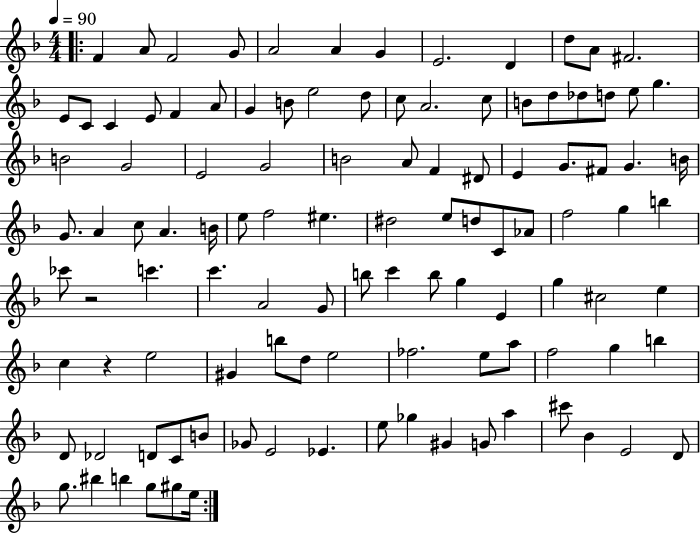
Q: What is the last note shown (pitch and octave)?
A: E5